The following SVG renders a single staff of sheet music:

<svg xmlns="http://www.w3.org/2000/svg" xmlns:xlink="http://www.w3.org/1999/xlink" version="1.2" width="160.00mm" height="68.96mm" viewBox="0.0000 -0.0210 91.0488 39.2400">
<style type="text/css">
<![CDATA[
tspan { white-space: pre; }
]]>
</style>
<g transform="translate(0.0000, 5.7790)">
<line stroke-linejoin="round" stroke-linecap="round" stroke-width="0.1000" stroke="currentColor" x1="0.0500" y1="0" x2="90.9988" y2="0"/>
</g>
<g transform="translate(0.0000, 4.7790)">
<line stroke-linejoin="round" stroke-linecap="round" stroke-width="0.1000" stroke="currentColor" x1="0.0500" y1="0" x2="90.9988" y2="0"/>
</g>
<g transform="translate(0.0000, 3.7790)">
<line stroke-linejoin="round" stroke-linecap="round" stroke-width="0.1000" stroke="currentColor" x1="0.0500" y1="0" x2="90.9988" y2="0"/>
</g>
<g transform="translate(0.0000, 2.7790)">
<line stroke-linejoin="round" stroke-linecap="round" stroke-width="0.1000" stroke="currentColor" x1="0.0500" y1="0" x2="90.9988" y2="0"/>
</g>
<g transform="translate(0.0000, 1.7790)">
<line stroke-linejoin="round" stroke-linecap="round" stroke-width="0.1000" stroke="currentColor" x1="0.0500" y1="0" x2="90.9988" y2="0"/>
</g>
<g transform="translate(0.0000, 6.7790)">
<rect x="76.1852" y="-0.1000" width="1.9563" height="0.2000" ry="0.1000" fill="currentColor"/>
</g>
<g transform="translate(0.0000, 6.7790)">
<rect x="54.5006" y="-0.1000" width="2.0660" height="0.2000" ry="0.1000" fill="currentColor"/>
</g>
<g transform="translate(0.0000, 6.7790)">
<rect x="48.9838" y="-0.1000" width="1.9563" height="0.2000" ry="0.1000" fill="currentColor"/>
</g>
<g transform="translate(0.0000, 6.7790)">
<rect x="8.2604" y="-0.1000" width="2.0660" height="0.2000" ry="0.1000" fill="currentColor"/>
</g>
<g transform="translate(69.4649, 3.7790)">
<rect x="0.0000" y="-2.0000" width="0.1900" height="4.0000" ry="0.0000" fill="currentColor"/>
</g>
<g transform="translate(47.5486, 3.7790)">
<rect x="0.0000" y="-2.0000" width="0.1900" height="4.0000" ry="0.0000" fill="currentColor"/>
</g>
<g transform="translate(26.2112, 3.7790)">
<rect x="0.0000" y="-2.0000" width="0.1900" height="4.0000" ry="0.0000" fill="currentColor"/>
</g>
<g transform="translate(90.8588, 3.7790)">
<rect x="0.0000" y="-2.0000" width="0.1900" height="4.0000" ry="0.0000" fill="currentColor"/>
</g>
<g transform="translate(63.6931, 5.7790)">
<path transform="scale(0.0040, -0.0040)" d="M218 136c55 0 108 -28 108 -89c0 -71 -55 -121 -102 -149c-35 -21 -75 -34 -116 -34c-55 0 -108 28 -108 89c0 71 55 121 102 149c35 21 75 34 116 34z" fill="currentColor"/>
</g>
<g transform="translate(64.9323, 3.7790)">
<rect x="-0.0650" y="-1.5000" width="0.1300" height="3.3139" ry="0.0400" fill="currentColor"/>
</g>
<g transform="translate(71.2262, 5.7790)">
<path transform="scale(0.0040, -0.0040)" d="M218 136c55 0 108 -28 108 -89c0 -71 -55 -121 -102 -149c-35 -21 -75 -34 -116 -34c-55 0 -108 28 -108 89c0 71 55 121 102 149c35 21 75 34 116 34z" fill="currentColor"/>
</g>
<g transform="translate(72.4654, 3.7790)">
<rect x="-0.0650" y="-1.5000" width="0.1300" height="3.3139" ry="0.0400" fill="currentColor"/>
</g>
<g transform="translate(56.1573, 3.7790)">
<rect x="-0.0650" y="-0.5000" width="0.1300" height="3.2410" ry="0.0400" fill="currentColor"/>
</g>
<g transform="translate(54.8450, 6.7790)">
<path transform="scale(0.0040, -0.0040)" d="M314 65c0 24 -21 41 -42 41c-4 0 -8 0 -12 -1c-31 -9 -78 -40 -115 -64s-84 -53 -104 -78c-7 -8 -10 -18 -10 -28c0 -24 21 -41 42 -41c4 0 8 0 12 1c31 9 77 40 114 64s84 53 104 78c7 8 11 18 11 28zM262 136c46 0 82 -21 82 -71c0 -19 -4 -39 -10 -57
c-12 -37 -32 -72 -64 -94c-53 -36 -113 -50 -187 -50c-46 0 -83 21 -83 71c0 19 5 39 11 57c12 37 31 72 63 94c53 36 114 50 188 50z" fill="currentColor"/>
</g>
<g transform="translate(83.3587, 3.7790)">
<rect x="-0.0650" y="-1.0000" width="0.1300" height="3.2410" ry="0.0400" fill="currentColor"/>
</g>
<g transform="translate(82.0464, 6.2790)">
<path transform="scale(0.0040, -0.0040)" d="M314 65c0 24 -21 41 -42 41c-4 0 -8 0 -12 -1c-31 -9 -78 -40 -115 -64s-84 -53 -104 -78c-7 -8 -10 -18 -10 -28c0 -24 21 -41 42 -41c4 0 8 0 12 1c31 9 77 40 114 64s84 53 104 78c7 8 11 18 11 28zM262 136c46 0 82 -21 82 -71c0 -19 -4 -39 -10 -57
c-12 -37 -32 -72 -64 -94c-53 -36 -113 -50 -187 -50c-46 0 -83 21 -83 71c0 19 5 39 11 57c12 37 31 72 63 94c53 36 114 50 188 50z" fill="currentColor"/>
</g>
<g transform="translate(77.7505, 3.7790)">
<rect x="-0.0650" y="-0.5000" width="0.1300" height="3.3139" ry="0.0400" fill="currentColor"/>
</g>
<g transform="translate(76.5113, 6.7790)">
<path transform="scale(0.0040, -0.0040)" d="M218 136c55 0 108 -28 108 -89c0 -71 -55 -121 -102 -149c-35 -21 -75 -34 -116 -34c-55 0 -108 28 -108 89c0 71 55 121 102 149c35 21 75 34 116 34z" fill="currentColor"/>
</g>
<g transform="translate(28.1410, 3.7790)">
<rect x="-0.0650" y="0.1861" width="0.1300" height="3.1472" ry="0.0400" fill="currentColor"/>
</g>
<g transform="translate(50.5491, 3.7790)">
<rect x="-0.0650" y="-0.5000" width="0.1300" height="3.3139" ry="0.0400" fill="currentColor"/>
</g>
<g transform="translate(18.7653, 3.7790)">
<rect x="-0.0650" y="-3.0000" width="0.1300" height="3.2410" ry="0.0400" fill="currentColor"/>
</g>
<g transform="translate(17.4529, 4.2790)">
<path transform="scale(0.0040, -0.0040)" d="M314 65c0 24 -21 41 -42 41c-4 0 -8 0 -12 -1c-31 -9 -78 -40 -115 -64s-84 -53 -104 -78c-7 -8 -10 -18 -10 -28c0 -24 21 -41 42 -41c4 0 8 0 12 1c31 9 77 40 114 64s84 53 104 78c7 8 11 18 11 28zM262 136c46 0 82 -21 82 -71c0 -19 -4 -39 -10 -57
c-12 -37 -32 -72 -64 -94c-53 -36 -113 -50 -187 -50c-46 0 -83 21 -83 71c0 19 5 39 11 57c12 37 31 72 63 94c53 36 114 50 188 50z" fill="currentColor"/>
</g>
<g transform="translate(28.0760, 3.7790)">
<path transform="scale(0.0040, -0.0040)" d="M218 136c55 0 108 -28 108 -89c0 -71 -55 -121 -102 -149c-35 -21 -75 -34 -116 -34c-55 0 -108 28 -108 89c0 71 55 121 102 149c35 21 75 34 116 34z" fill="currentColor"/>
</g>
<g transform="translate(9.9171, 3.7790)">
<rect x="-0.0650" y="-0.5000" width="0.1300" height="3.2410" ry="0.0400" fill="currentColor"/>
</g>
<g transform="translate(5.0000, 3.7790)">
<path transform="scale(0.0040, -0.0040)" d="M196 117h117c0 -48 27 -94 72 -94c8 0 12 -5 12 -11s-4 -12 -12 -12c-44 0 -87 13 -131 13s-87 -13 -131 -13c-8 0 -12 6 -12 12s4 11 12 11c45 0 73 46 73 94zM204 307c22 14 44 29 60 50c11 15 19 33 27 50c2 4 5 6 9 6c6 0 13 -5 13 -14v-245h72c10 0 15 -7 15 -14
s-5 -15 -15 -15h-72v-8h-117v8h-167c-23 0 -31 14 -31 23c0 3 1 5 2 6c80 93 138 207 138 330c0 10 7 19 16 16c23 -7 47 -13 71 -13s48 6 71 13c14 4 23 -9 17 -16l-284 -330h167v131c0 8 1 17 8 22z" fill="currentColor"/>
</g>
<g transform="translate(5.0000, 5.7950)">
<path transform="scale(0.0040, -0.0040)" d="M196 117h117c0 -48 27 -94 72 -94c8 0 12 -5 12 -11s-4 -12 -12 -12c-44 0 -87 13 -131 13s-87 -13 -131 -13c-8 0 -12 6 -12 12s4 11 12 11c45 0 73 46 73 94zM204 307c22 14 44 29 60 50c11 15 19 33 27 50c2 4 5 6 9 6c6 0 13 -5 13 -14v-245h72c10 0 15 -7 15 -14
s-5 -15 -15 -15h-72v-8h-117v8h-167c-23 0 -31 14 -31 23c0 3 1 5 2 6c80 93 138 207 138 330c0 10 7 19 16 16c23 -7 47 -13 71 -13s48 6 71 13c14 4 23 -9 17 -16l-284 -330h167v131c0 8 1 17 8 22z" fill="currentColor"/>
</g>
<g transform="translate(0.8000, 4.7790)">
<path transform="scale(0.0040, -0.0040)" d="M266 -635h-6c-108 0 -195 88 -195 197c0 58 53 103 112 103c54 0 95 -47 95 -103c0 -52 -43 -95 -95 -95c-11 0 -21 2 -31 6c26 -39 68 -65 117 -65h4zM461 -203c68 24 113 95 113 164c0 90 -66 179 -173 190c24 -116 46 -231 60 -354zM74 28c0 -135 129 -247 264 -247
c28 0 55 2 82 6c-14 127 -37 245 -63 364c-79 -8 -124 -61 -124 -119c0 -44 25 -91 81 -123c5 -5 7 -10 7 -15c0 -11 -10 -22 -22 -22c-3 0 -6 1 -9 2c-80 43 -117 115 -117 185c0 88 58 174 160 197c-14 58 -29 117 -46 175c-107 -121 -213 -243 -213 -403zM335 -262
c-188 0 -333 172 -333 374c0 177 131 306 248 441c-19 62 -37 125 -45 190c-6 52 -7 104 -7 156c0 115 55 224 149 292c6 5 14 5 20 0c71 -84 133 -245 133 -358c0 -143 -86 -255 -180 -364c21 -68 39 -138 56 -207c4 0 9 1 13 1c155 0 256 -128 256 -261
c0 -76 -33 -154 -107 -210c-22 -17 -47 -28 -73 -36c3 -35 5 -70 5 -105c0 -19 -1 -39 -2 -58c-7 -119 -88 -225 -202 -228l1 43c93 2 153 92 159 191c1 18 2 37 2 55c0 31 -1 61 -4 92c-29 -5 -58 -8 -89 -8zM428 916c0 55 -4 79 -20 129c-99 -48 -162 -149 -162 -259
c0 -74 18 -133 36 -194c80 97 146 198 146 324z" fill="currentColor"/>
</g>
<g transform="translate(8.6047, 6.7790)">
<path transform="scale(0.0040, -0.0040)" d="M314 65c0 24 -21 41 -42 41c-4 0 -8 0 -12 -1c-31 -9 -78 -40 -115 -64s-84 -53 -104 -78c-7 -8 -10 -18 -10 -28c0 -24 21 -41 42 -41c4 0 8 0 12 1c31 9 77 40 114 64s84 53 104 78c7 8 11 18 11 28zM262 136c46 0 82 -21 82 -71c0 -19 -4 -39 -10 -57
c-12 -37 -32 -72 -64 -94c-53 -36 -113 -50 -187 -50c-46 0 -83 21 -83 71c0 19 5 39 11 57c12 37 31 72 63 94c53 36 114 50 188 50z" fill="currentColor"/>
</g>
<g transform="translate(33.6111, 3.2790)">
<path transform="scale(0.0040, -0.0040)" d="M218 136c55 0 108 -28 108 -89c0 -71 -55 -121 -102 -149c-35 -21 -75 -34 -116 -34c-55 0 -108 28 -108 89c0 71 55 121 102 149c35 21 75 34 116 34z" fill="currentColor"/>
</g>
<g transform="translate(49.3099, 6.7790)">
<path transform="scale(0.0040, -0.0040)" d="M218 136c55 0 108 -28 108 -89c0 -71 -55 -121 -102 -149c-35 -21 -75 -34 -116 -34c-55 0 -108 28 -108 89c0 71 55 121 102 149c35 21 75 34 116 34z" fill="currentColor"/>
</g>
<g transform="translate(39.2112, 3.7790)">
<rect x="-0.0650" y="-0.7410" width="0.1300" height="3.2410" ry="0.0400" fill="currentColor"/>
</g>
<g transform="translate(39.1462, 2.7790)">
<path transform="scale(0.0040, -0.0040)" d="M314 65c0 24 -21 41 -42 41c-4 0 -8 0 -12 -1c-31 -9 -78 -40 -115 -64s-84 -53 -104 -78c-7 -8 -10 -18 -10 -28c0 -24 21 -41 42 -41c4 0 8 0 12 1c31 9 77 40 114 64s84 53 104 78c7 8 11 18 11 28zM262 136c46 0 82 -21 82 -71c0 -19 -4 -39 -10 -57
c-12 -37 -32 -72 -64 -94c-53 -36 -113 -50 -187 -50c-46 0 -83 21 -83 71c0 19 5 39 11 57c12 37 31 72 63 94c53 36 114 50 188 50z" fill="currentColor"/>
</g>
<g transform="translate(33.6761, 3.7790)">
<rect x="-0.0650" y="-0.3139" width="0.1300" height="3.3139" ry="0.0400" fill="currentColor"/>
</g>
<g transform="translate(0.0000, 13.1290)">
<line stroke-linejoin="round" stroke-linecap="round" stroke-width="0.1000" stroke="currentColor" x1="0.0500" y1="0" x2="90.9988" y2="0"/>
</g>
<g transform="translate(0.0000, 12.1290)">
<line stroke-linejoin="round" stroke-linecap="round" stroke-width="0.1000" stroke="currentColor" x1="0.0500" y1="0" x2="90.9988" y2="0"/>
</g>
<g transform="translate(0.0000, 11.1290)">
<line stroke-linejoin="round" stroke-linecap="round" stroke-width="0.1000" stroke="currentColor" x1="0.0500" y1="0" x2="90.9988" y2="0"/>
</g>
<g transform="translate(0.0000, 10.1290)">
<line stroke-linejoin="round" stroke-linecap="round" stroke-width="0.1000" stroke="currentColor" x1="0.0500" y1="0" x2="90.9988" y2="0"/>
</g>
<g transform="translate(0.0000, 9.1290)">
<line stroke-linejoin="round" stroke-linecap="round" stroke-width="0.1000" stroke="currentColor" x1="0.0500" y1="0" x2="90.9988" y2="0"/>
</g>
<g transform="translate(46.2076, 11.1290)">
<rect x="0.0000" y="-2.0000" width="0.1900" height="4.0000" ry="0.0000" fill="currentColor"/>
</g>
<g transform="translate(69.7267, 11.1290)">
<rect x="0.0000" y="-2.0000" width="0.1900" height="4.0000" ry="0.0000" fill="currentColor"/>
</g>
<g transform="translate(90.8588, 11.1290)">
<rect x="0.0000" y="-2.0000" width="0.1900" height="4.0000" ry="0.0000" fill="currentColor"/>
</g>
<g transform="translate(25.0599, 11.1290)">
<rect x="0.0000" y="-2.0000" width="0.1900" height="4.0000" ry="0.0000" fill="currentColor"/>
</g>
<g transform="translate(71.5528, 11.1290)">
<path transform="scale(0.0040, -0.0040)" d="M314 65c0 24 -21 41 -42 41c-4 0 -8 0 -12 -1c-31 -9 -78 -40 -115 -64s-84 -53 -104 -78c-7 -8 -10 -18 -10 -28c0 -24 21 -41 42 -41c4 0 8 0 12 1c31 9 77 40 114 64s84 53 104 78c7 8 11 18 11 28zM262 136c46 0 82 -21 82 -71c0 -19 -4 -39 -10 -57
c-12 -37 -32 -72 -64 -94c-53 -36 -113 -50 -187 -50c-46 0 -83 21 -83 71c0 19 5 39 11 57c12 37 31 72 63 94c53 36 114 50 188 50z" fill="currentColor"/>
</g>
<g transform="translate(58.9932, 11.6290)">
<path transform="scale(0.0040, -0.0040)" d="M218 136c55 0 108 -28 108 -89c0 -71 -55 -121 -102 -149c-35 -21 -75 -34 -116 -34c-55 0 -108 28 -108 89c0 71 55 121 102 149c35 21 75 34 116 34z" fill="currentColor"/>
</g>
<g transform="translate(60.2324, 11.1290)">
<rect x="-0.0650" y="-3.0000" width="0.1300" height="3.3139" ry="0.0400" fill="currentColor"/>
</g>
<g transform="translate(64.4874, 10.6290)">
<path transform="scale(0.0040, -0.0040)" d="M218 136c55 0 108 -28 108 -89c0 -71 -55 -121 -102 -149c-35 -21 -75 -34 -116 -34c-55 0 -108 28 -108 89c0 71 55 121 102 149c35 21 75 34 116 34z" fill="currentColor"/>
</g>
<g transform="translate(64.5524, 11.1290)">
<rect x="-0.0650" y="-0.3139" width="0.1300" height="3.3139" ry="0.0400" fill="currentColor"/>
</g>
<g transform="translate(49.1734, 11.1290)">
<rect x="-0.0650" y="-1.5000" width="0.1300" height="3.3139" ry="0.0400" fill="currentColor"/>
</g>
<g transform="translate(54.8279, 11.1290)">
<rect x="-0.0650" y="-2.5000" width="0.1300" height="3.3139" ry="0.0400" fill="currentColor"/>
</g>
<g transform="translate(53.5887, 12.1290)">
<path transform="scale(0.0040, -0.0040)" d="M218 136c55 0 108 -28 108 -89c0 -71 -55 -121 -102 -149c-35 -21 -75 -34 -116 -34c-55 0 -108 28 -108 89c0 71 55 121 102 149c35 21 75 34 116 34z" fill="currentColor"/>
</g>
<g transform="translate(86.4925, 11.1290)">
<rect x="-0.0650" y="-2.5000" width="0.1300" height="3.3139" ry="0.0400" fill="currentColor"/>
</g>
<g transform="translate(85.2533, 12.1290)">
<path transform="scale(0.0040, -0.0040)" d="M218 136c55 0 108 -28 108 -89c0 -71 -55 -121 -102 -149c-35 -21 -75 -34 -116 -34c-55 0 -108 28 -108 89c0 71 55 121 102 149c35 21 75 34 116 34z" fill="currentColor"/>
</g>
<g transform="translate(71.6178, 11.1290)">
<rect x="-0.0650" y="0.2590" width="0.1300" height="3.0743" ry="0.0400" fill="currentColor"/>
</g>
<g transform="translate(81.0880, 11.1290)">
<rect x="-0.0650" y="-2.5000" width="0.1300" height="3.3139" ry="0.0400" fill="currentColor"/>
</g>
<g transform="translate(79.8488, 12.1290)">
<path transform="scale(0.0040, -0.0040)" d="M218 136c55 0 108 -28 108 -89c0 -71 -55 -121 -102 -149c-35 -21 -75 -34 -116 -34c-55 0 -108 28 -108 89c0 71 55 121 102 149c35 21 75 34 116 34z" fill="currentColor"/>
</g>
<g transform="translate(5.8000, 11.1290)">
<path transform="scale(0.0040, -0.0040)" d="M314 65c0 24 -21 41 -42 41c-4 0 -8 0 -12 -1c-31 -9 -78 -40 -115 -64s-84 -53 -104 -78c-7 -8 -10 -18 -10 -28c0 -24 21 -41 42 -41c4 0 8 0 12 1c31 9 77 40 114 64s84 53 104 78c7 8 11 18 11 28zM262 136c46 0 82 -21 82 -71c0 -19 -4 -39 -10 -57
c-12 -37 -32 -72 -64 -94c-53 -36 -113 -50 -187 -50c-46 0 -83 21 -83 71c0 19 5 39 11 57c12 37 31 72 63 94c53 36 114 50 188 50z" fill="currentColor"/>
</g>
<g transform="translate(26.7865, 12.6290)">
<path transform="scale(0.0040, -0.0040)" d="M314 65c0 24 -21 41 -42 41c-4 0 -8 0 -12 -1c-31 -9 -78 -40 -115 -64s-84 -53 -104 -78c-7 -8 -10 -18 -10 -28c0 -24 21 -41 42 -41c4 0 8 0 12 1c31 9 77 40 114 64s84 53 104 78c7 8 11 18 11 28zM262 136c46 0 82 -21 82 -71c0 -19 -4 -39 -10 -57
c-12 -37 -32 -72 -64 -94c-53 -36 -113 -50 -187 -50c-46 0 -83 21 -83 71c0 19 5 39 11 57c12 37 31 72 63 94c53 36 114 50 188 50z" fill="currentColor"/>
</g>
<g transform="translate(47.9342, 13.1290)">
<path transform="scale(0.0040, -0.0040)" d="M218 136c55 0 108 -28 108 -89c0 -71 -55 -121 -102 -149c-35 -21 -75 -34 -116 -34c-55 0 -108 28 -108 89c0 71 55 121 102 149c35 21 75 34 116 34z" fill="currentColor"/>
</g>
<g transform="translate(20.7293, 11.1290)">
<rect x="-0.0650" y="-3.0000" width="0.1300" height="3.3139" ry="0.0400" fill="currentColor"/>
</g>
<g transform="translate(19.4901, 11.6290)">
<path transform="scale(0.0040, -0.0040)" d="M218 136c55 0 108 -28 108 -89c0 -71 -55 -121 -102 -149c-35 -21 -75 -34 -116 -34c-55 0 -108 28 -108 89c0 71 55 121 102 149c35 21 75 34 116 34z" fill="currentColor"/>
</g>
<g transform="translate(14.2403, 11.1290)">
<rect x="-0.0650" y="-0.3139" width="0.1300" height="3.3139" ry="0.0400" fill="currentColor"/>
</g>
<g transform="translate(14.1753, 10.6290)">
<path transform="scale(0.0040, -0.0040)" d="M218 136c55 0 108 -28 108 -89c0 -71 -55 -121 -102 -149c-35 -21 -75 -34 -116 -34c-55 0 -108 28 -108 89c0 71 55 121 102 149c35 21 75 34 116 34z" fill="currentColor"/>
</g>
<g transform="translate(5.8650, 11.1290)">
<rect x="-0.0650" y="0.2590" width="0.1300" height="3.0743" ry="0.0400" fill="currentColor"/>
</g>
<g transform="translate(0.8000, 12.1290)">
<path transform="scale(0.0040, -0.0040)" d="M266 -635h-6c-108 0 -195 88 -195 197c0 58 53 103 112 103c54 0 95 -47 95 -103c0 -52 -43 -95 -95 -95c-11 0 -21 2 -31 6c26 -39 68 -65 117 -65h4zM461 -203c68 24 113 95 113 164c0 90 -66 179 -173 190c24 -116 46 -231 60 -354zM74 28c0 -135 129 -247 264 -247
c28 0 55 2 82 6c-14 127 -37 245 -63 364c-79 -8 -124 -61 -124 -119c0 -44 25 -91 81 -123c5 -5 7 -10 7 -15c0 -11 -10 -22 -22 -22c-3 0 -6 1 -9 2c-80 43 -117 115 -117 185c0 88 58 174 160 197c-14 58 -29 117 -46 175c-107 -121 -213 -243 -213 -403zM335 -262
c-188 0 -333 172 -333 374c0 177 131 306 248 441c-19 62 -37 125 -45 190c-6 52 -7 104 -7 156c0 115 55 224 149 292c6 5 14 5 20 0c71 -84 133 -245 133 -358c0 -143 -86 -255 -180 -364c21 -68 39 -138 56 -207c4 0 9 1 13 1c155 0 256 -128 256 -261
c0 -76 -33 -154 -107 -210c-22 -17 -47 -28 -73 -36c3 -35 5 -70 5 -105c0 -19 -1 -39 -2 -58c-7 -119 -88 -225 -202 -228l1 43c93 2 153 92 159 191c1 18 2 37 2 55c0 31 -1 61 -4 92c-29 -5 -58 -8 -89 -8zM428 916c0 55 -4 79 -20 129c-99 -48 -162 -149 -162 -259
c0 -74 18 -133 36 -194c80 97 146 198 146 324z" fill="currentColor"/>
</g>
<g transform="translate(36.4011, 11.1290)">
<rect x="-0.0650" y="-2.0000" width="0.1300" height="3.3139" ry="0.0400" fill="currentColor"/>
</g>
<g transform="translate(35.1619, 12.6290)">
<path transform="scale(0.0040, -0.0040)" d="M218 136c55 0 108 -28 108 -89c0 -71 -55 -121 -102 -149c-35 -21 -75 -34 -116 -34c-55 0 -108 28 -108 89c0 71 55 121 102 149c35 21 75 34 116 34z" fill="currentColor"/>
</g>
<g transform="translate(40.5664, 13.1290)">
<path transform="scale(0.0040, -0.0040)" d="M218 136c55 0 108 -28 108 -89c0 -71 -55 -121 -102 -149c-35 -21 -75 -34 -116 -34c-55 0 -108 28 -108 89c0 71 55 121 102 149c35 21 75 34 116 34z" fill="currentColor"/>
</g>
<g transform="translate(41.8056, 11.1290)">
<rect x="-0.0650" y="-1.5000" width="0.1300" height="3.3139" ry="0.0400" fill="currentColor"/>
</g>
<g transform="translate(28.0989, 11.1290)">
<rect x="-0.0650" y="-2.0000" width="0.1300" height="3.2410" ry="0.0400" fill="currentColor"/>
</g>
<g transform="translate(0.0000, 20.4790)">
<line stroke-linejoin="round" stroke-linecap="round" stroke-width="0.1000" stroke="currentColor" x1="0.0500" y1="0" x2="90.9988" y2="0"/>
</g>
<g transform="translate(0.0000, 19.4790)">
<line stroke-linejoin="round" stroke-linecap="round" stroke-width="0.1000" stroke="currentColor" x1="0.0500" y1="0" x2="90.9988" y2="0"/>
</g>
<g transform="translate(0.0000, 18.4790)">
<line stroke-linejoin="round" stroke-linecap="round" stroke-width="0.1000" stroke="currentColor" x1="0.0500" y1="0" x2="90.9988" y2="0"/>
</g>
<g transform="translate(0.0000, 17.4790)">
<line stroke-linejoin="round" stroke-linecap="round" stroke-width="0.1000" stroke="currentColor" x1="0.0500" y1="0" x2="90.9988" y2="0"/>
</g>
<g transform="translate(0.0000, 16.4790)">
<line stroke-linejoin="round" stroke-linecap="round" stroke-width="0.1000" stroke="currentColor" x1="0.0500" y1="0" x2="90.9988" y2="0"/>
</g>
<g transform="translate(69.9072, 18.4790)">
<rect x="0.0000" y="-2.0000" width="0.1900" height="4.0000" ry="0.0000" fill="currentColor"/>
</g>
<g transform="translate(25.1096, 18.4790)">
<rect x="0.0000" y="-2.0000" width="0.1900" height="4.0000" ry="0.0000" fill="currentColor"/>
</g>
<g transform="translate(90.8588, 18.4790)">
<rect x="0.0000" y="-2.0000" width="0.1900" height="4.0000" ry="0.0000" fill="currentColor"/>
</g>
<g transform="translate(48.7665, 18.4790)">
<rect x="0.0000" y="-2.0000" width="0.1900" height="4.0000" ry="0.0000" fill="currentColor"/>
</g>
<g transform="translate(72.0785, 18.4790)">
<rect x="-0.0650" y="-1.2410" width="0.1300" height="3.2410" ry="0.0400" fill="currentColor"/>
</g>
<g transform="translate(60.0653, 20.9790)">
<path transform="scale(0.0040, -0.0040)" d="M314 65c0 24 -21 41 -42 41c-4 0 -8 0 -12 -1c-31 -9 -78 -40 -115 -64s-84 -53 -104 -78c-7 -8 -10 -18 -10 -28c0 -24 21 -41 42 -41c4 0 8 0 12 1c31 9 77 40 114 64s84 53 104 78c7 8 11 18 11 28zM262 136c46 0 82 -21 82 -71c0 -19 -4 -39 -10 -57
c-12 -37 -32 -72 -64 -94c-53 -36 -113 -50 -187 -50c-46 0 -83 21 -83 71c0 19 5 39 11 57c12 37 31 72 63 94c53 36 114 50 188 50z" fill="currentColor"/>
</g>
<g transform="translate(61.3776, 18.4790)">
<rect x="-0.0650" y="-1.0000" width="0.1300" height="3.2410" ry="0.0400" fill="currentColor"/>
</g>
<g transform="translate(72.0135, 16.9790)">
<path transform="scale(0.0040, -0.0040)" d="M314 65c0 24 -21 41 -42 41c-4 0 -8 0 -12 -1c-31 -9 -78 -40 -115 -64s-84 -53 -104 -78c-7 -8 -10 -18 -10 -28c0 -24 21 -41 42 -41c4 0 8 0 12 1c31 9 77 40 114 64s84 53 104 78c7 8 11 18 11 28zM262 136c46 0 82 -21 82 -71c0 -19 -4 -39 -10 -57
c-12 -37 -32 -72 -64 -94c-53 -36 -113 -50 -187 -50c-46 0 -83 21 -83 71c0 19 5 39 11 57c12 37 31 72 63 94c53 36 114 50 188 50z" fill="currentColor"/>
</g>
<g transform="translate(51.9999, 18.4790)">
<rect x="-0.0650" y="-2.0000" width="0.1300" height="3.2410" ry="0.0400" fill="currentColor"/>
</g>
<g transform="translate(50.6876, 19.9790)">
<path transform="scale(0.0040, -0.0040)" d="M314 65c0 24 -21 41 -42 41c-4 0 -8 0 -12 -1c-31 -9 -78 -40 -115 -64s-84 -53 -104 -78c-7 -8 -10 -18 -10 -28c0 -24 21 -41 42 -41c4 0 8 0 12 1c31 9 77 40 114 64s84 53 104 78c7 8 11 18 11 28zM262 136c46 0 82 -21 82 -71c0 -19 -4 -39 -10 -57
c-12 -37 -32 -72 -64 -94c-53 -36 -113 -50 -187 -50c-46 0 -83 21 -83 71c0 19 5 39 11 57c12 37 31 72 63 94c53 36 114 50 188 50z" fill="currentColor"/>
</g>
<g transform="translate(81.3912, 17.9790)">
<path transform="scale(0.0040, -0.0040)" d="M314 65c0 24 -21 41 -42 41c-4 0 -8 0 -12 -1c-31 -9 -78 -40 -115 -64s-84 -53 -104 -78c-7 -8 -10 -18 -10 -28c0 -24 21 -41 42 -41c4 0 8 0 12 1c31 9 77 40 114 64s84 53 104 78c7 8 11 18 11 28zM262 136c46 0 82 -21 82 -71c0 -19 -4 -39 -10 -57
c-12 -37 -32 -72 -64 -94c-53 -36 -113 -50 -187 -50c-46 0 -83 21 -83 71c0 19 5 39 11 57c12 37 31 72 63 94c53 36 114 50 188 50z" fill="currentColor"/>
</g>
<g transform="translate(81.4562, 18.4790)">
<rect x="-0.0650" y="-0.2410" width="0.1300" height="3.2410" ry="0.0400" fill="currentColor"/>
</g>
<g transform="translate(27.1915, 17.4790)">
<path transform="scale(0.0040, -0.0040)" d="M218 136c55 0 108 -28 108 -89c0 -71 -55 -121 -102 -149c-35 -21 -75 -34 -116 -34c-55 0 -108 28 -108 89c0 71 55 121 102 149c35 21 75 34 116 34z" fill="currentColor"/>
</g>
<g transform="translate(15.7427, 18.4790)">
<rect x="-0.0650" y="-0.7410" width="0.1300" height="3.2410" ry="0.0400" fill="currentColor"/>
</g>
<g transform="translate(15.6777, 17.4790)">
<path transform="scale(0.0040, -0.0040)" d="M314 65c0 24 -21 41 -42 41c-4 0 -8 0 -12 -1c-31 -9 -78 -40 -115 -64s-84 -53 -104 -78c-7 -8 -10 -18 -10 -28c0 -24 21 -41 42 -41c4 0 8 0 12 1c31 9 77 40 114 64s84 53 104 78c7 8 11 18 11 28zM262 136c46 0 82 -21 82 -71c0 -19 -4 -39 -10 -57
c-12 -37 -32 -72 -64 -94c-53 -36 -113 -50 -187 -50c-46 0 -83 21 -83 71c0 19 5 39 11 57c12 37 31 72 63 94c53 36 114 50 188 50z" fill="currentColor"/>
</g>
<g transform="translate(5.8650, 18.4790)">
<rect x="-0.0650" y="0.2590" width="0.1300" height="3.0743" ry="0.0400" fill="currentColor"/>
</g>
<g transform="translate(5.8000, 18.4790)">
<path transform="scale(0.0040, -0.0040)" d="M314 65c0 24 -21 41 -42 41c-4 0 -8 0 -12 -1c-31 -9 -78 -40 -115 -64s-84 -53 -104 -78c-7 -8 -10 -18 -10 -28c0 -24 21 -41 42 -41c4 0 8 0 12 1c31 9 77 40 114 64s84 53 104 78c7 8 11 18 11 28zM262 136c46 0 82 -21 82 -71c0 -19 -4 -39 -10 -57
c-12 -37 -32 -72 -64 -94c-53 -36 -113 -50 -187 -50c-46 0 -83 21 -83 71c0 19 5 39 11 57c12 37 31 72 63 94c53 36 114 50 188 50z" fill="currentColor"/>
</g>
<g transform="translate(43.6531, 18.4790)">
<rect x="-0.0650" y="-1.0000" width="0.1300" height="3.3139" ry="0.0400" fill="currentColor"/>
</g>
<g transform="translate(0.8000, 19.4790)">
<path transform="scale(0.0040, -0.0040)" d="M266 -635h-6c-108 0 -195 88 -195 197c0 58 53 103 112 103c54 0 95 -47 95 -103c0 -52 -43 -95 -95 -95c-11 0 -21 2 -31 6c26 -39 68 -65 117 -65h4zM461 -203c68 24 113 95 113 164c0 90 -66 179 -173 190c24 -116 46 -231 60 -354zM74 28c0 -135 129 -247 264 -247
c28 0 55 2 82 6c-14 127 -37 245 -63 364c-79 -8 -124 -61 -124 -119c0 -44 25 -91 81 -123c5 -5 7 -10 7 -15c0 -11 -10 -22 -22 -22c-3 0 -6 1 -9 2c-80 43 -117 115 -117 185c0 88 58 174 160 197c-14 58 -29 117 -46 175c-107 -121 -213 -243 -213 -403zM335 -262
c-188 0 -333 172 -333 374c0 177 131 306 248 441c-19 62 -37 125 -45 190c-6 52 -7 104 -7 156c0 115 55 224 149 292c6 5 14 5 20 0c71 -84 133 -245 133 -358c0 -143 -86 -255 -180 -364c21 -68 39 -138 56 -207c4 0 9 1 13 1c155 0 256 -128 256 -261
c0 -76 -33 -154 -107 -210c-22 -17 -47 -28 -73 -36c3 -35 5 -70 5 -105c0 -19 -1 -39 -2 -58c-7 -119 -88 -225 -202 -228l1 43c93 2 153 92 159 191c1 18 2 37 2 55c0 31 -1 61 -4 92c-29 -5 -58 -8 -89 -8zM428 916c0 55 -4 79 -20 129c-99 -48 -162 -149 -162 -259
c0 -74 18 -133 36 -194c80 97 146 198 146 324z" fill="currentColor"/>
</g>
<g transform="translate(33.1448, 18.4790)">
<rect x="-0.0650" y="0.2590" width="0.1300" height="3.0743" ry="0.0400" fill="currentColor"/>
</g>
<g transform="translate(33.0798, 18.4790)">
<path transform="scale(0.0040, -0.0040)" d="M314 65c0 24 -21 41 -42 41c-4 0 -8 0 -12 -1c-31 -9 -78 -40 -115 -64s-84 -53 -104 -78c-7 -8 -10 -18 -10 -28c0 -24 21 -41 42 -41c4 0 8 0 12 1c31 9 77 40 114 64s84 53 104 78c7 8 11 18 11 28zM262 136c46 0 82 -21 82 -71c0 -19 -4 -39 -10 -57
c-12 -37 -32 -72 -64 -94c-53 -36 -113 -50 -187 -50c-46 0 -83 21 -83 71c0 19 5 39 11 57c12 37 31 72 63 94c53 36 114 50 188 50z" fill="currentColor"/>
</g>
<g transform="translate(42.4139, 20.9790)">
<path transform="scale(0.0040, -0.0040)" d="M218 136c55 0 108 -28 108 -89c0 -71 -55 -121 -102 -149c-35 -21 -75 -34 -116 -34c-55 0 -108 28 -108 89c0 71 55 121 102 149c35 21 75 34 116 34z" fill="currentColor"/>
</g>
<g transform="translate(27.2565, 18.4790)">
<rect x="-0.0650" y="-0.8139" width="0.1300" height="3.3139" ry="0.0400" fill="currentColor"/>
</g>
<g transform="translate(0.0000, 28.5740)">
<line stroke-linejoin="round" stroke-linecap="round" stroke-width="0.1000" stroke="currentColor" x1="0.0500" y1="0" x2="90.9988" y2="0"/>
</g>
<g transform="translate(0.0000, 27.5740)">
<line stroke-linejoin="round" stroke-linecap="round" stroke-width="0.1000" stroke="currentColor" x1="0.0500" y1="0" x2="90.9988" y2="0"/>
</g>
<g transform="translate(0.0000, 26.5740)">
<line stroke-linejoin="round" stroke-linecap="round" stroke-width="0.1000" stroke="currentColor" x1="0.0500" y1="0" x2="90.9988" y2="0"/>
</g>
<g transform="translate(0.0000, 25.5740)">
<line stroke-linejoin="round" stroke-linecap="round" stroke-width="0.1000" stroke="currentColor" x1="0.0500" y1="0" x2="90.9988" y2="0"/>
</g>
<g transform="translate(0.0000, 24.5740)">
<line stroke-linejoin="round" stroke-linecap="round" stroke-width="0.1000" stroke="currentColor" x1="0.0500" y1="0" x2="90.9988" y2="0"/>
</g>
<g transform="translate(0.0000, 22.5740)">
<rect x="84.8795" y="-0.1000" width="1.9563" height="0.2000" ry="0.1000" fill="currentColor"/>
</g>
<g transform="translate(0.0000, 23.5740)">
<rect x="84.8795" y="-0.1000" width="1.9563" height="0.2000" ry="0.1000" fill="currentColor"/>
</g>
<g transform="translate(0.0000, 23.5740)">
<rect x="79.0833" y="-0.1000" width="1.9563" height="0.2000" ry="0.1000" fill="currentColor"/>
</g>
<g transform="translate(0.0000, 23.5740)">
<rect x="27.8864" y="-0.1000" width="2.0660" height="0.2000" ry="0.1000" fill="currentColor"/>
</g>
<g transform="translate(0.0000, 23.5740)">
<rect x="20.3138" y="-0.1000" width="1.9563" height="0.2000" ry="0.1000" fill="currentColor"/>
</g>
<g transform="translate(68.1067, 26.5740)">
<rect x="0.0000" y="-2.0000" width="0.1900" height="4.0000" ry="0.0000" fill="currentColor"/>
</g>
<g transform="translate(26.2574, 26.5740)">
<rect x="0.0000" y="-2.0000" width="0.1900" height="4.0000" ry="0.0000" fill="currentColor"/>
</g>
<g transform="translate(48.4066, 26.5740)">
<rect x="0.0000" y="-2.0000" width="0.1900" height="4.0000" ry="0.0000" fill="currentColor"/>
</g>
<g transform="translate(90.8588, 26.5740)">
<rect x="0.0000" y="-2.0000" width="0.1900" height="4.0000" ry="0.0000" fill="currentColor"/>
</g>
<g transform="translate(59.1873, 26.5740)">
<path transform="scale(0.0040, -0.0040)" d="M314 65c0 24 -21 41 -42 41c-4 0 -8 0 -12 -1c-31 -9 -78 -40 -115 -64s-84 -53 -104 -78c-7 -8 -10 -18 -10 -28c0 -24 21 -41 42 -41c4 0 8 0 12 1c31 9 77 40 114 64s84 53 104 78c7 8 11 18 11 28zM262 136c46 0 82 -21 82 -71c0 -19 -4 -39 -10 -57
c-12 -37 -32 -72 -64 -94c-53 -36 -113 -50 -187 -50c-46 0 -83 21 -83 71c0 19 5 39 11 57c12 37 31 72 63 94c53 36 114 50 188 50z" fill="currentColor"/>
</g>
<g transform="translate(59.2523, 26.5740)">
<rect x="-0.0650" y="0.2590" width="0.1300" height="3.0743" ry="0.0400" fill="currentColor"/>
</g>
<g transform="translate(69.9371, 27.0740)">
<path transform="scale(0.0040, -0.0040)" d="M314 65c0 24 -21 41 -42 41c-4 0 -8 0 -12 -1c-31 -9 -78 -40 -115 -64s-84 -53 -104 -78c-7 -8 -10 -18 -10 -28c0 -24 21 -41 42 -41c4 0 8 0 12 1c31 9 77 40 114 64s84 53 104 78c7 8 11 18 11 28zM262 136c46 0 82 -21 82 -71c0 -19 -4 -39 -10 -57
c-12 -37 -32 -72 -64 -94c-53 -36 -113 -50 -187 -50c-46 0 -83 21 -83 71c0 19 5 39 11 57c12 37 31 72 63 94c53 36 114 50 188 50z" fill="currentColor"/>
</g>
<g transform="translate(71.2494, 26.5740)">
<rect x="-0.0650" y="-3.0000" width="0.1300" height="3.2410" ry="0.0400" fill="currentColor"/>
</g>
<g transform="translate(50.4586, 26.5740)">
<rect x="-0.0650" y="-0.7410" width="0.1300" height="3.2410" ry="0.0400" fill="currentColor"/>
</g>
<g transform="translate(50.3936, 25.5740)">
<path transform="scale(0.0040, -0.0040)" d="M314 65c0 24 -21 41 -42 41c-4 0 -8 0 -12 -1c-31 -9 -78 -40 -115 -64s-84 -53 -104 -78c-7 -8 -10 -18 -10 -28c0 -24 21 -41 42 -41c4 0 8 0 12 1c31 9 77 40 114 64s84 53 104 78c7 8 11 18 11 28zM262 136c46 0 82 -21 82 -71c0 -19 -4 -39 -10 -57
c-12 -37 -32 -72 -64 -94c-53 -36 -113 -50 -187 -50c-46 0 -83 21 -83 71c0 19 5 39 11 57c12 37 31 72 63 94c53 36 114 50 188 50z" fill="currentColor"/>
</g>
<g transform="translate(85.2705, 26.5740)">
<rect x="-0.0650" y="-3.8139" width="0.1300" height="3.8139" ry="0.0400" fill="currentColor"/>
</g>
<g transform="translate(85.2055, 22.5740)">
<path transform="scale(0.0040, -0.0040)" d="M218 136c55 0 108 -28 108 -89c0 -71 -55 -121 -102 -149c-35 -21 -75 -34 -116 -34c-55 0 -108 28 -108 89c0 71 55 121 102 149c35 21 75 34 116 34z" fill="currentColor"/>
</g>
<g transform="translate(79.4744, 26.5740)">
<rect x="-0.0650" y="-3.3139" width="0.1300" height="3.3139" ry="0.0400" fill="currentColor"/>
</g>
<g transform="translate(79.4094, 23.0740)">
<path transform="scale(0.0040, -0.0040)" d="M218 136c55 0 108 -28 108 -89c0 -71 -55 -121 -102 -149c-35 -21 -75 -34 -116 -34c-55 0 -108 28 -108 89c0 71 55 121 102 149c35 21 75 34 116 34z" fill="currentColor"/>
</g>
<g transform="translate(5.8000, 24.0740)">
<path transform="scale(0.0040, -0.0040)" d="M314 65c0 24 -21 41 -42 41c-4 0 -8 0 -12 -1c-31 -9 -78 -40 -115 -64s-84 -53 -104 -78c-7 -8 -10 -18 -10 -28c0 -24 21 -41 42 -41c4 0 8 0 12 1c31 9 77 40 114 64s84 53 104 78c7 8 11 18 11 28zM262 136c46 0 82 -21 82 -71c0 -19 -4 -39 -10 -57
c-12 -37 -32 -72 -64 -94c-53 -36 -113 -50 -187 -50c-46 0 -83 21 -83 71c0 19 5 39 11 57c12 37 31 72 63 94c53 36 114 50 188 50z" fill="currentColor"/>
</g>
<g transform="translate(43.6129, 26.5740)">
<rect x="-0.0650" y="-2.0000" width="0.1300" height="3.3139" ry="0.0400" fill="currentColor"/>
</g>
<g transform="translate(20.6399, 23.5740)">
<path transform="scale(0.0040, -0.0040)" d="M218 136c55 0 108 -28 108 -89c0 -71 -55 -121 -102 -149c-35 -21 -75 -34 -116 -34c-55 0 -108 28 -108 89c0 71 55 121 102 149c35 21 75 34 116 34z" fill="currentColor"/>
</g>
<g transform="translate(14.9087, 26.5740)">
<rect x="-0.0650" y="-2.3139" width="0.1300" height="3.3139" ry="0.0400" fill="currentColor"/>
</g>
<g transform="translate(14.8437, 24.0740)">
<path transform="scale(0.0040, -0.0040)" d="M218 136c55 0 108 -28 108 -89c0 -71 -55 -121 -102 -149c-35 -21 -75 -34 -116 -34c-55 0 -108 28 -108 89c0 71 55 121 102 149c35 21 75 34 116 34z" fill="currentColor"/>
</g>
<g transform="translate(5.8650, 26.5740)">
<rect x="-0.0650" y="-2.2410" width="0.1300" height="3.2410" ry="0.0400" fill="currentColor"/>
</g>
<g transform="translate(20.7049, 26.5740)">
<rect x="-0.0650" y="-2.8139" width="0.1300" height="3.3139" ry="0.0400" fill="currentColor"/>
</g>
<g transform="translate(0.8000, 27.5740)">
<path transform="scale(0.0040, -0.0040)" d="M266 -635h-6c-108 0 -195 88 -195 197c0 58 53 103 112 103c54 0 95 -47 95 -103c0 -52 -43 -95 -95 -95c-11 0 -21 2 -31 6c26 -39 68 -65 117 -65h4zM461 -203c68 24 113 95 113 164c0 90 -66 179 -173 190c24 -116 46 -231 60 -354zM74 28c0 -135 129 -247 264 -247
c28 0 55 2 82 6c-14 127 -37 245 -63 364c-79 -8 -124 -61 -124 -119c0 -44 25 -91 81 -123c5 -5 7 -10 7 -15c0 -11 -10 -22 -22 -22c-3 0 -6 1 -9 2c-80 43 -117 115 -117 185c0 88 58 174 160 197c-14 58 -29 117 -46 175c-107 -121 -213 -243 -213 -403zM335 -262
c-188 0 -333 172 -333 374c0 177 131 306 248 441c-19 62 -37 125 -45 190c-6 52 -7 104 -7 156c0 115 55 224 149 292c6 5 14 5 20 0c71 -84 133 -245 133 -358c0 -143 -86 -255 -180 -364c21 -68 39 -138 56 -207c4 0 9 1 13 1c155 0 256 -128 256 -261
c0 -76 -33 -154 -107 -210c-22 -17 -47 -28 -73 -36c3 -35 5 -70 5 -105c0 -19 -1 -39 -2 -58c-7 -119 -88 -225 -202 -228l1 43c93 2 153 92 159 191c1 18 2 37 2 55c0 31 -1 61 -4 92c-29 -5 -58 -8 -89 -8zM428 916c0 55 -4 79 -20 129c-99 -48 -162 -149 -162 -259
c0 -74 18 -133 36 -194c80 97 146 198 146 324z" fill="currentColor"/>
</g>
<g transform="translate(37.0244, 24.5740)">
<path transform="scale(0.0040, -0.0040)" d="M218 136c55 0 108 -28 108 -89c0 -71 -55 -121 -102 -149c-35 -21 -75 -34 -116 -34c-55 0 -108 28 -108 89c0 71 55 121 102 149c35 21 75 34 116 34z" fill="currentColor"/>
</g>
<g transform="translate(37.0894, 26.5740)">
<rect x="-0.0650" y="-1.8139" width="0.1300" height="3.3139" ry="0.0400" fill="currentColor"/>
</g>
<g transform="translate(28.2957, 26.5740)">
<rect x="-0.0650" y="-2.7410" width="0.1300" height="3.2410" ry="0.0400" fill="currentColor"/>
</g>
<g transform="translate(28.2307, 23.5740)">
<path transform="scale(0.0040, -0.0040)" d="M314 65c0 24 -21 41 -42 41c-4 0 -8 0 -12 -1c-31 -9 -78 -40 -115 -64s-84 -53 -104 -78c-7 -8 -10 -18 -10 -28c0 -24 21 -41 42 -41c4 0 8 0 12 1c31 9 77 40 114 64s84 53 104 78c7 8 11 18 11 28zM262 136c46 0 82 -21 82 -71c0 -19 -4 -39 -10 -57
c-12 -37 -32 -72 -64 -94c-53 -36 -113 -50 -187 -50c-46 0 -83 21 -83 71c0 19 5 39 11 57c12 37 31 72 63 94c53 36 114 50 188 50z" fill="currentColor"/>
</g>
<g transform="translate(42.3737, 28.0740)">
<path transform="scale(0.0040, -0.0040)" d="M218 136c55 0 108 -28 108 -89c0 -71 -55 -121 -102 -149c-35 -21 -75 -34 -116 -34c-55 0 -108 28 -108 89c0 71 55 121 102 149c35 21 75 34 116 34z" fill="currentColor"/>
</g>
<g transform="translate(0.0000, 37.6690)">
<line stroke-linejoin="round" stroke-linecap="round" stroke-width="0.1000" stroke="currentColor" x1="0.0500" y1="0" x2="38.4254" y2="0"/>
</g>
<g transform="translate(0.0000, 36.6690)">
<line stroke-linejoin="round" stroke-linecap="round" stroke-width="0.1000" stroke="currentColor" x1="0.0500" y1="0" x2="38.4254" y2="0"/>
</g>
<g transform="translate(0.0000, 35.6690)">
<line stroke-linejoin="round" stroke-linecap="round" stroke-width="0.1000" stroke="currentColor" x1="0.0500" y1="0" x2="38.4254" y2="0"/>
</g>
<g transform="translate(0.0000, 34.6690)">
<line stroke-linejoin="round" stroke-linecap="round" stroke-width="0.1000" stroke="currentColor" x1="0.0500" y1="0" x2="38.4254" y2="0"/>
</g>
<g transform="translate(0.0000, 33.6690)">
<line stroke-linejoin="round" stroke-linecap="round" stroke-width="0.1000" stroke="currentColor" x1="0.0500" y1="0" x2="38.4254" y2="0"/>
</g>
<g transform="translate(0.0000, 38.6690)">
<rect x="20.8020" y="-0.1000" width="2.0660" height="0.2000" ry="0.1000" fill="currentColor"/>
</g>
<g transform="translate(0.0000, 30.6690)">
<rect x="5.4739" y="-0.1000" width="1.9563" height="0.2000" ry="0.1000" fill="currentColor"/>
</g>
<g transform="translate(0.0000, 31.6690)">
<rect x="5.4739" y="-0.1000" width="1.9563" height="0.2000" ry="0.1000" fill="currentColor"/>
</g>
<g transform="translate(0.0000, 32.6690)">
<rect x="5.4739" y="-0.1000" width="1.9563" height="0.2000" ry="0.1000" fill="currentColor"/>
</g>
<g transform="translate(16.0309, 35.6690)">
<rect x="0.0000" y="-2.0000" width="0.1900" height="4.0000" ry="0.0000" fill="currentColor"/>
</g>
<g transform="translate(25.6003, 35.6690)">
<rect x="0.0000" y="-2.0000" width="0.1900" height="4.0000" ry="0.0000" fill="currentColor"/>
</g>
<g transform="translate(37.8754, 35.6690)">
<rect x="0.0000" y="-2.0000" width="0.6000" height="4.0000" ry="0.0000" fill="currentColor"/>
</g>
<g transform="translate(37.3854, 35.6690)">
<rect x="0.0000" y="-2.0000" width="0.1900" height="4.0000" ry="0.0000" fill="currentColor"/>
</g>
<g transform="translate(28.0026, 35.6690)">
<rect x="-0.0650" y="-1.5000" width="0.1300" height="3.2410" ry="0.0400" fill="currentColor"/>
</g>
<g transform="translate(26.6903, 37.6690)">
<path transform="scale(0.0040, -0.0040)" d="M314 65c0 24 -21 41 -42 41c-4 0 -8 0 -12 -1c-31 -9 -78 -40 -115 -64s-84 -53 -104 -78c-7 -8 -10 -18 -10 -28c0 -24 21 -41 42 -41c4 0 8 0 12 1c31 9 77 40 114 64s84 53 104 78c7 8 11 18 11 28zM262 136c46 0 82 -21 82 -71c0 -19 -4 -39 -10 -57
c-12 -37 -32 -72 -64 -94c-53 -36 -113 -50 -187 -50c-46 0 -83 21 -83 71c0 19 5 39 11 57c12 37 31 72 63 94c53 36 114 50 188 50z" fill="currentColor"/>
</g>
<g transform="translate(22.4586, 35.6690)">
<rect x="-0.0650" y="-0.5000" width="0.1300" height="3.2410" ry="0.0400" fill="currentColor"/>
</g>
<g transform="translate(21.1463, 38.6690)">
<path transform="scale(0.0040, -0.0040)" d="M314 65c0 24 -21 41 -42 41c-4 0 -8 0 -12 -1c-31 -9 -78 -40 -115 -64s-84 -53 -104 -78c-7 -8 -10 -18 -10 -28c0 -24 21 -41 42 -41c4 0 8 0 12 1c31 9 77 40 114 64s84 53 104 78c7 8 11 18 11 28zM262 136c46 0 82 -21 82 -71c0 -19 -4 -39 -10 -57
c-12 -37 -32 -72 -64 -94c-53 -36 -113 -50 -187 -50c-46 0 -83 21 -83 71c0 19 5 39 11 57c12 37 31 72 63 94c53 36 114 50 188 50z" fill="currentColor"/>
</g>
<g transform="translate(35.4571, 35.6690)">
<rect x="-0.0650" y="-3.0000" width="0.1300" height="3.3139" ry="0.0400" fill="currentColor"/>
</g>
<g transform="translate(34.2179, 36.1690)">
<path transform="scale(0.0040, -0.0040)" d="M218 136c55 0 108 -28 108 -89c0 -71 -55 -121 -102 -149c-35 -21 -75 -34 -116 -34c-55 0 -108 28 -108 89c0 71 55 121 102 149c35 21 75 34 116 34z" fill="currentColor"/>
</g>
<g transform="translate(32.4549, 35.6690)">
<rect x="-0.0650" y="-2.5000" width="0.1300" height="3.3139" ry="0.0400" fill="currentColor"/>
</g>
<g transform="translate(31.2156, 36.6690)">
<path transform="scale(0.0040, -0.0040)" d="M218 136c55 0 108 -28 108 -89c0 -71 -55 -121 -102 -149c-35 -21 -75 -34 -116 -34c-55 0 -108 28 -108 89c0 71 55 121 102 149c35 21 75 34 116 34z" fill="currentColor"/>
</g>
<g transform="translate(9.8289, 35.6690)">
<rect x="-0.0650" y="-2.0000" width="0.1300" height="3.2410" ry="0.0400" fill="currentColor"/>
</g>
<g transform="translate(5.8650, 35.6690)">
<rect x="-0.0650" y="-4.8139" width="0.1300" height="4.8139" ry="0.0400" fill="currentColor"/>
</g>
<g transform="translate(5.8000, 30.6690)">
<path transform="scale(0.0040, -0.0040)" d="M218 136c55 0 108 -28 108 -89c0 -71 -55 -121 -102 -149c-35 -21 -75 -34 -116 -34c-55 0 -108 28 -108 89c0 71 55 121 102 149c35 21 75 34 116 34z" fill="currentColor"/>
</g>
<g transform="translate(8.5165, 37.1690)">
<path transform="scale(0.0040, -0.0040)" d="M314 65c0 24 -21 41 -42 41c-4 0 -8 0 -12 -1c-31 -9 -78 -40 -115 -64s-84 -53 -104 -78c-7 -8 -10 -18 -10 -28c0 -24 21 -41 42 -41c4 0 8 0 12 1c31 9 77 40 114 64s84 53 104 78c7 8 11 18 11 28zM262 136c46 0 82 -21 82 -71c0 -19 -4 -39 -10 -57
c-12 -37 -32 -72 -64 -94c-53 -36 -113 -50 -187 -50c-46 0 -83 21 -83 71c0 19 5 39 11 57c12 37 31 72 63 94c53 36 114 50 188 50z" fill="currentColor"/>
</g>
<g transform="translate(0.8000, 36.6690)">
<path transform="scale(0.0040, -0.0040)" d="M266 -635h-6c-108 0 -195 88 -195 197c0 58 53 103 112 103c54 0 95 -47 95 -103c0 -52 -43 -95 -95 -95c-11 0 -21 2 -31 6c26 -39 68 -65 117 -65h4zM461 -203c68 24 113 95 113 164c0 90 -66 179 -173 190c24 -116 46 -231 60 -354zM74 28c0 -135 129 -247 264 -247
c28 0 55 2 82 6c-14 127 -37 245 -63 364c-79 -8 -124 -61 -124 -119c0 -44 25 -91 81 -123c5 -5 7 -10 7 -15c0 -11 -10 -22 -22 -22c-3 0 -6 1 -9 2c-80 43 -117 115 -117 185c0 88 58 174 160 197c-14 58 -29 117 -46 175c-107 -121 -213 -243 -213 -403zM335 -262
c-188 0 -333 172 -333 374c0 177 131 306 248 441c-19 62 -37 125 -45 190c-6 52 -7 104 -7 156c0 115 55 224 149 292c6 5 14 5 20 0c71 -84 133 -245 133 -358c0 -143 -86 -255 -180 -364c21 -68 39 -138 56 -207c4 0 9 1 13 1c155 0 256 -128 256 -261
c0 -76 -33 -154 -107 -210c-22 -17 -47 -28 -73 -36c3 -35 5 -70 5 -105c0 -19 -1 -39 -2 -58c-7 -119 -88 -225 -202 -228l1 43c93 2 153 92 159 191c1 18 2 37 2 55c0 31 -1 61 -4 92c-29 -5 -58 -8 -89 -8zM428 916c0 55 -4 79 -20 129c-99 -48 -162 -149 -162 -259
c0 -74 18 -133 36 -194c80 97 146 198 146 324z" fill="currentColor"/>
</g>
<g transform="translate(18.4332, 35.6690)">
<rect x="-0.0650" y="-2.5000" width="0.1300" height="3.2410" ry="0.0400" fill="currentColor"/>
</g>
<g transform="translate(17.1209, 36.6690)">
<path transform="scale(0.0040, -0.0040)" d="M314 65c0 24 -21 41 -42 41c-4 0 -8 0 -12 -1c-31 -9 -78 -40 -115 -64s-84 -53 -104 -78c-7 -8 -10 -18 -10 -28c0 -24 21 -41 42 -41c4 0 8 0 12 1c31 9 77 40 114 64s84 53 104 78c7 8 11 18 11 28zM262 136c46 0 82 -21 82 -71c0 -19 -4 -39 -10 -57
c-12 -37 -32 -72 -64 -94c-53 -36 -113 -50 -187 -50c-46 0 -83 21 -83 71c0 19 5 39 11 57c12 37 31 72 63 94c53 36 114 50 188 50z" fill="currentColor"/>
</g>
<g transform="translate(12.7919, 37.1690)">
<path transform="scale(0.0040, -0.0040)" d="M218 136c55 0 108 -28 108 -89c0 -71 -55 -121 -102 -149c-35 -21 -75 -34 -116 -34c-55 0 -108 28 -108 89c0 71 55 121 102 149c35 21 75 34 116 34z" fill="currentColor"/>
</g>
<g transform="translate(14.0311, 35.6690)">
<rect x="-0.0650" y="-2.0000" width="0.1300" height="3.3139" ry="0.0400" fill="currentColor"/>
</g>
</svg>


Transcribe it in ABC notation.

X:1
T:
M:4/4
L:1/8
K:C
C4 A4 | B2 c2 d4 | C2 C4 E2 | E2 C2 D4 |
B4 c2 A2 | F4 F2 E2 | E2 G2 A2 c2 | B4 G2 G2 |
B4 d4 | d2 B4 D2 | F4 D4 | e4 c4 |
g4 g2 a2 | a4 f2 F2 | d4 B4 | A4 b2 c'2 |
e'2 F4 F2 | G4 C4 | E4 G2 A2 |]